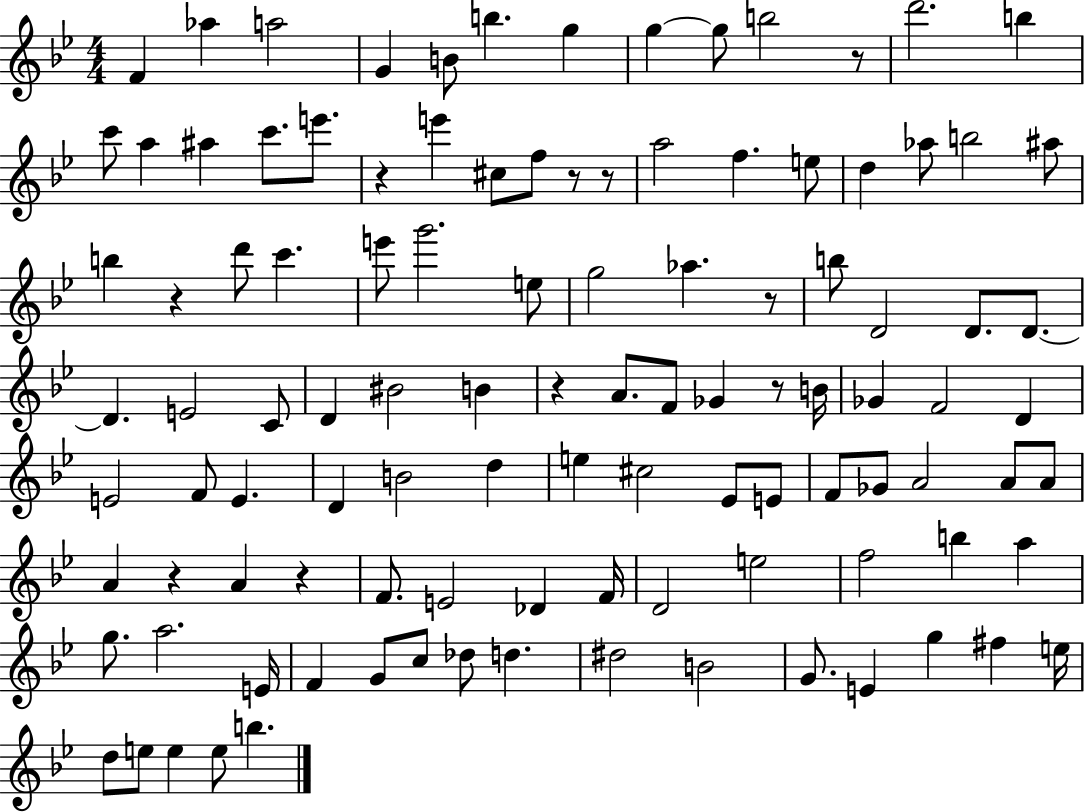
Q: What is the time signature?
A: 4/4